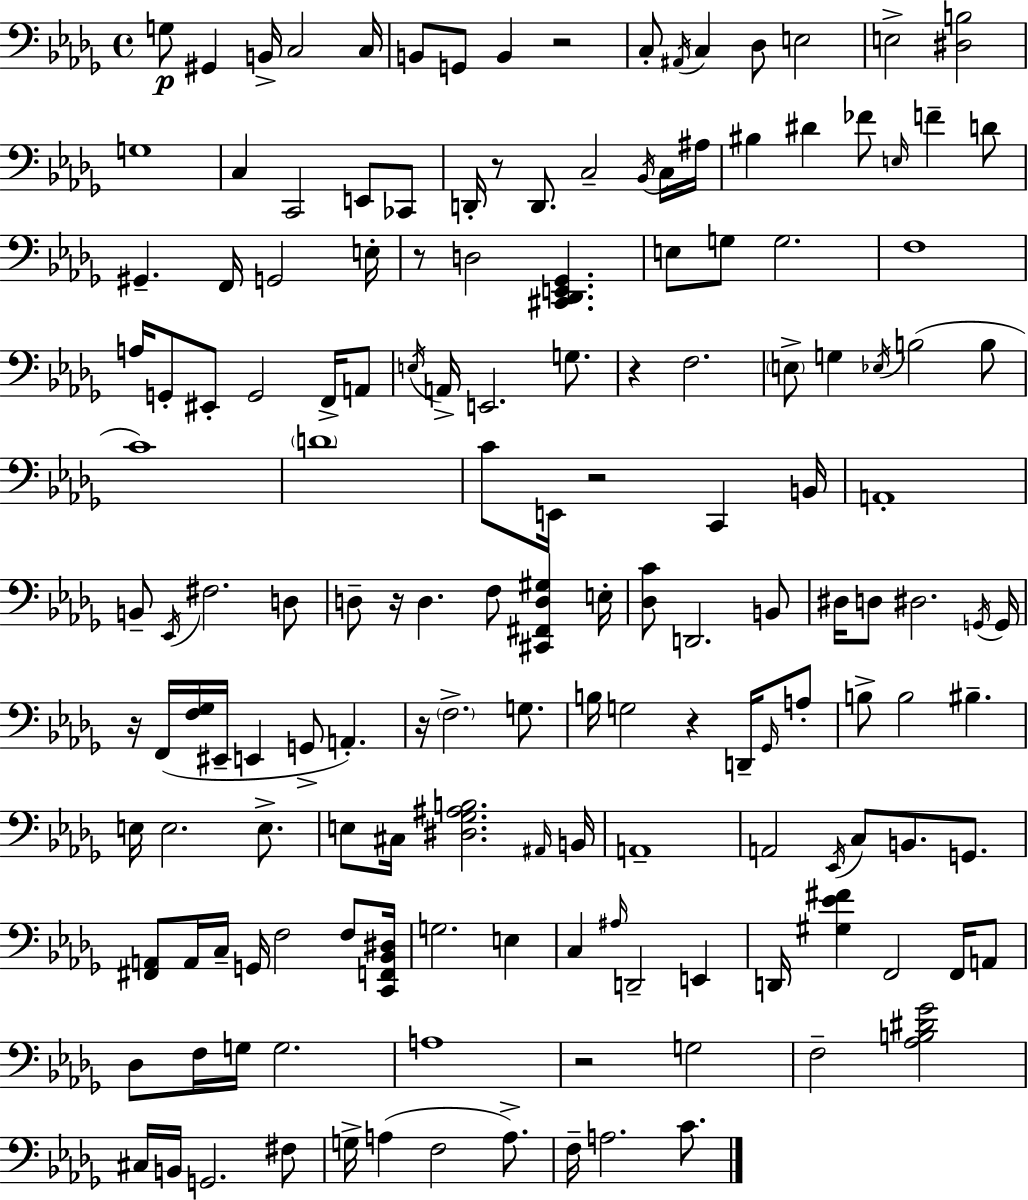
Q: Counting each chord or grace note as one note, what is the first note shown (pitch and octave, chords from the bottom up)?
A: G3